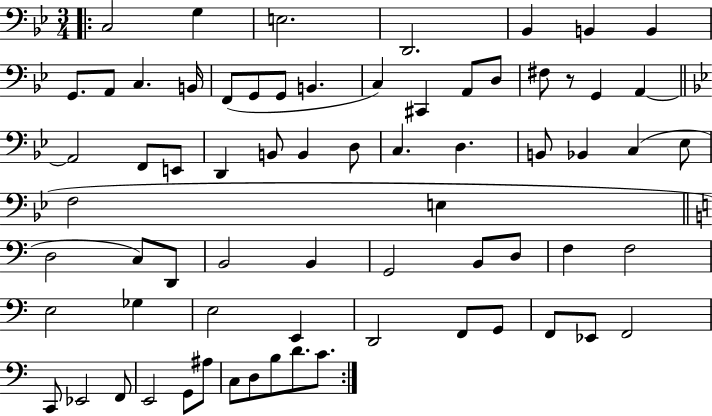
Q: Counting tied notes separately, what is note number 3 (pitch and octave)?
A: E3